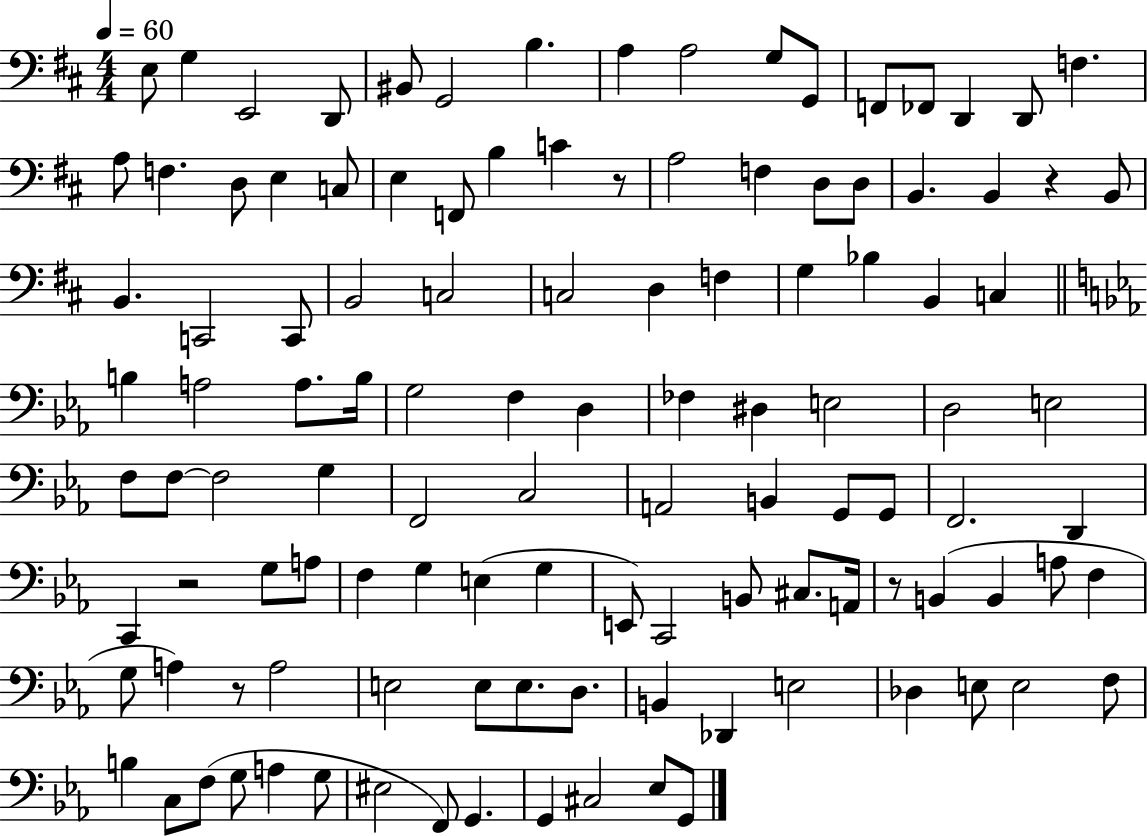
E3/e G3/q E2/h D2/e B#2/e G2/h B3/q. A3/q A3/h G3/e G2/e F2/e Fb2/e D2/q D2/e F3/q. A3/e F3/q. D3/e E3/q C3/e E3/q F2/e B3/q C4/q R/e A3/h F3/q D3/e D3/e B2/q. B2/q R/q B2/e B2/q. C2/h C2/e B2/h C3/h C3/h D3/q F3/q G3/q Bb3/q B2/q C3/q B3/q A3/h A3/e. B3/s G3/h F3/q D3/q Fb3/q D#3/q E3/h D3/h E3/h F3/e F3/e F3/h G3/q F2/h C3/h A2/h B2/q G2/e G2/e F2/h. D2/q C2/q R/h G3/e A3/e F3/q G3/q E3/q G3/q E2/e C2/h B2/e C#3/e. A2/s R/e B2/q B2/q A3/e F3/q G3/e A3/q R/e A3/h E3/h E3/e E3/e. D3/e. B2/q Db2/q E3/h Db3/q E3/e E3/h F3/e B3/q C3/e F3/e G3/e A3/q G3/e E#3/h F2/e G2/q. G2/q C#3/h Eb3/e G2/e